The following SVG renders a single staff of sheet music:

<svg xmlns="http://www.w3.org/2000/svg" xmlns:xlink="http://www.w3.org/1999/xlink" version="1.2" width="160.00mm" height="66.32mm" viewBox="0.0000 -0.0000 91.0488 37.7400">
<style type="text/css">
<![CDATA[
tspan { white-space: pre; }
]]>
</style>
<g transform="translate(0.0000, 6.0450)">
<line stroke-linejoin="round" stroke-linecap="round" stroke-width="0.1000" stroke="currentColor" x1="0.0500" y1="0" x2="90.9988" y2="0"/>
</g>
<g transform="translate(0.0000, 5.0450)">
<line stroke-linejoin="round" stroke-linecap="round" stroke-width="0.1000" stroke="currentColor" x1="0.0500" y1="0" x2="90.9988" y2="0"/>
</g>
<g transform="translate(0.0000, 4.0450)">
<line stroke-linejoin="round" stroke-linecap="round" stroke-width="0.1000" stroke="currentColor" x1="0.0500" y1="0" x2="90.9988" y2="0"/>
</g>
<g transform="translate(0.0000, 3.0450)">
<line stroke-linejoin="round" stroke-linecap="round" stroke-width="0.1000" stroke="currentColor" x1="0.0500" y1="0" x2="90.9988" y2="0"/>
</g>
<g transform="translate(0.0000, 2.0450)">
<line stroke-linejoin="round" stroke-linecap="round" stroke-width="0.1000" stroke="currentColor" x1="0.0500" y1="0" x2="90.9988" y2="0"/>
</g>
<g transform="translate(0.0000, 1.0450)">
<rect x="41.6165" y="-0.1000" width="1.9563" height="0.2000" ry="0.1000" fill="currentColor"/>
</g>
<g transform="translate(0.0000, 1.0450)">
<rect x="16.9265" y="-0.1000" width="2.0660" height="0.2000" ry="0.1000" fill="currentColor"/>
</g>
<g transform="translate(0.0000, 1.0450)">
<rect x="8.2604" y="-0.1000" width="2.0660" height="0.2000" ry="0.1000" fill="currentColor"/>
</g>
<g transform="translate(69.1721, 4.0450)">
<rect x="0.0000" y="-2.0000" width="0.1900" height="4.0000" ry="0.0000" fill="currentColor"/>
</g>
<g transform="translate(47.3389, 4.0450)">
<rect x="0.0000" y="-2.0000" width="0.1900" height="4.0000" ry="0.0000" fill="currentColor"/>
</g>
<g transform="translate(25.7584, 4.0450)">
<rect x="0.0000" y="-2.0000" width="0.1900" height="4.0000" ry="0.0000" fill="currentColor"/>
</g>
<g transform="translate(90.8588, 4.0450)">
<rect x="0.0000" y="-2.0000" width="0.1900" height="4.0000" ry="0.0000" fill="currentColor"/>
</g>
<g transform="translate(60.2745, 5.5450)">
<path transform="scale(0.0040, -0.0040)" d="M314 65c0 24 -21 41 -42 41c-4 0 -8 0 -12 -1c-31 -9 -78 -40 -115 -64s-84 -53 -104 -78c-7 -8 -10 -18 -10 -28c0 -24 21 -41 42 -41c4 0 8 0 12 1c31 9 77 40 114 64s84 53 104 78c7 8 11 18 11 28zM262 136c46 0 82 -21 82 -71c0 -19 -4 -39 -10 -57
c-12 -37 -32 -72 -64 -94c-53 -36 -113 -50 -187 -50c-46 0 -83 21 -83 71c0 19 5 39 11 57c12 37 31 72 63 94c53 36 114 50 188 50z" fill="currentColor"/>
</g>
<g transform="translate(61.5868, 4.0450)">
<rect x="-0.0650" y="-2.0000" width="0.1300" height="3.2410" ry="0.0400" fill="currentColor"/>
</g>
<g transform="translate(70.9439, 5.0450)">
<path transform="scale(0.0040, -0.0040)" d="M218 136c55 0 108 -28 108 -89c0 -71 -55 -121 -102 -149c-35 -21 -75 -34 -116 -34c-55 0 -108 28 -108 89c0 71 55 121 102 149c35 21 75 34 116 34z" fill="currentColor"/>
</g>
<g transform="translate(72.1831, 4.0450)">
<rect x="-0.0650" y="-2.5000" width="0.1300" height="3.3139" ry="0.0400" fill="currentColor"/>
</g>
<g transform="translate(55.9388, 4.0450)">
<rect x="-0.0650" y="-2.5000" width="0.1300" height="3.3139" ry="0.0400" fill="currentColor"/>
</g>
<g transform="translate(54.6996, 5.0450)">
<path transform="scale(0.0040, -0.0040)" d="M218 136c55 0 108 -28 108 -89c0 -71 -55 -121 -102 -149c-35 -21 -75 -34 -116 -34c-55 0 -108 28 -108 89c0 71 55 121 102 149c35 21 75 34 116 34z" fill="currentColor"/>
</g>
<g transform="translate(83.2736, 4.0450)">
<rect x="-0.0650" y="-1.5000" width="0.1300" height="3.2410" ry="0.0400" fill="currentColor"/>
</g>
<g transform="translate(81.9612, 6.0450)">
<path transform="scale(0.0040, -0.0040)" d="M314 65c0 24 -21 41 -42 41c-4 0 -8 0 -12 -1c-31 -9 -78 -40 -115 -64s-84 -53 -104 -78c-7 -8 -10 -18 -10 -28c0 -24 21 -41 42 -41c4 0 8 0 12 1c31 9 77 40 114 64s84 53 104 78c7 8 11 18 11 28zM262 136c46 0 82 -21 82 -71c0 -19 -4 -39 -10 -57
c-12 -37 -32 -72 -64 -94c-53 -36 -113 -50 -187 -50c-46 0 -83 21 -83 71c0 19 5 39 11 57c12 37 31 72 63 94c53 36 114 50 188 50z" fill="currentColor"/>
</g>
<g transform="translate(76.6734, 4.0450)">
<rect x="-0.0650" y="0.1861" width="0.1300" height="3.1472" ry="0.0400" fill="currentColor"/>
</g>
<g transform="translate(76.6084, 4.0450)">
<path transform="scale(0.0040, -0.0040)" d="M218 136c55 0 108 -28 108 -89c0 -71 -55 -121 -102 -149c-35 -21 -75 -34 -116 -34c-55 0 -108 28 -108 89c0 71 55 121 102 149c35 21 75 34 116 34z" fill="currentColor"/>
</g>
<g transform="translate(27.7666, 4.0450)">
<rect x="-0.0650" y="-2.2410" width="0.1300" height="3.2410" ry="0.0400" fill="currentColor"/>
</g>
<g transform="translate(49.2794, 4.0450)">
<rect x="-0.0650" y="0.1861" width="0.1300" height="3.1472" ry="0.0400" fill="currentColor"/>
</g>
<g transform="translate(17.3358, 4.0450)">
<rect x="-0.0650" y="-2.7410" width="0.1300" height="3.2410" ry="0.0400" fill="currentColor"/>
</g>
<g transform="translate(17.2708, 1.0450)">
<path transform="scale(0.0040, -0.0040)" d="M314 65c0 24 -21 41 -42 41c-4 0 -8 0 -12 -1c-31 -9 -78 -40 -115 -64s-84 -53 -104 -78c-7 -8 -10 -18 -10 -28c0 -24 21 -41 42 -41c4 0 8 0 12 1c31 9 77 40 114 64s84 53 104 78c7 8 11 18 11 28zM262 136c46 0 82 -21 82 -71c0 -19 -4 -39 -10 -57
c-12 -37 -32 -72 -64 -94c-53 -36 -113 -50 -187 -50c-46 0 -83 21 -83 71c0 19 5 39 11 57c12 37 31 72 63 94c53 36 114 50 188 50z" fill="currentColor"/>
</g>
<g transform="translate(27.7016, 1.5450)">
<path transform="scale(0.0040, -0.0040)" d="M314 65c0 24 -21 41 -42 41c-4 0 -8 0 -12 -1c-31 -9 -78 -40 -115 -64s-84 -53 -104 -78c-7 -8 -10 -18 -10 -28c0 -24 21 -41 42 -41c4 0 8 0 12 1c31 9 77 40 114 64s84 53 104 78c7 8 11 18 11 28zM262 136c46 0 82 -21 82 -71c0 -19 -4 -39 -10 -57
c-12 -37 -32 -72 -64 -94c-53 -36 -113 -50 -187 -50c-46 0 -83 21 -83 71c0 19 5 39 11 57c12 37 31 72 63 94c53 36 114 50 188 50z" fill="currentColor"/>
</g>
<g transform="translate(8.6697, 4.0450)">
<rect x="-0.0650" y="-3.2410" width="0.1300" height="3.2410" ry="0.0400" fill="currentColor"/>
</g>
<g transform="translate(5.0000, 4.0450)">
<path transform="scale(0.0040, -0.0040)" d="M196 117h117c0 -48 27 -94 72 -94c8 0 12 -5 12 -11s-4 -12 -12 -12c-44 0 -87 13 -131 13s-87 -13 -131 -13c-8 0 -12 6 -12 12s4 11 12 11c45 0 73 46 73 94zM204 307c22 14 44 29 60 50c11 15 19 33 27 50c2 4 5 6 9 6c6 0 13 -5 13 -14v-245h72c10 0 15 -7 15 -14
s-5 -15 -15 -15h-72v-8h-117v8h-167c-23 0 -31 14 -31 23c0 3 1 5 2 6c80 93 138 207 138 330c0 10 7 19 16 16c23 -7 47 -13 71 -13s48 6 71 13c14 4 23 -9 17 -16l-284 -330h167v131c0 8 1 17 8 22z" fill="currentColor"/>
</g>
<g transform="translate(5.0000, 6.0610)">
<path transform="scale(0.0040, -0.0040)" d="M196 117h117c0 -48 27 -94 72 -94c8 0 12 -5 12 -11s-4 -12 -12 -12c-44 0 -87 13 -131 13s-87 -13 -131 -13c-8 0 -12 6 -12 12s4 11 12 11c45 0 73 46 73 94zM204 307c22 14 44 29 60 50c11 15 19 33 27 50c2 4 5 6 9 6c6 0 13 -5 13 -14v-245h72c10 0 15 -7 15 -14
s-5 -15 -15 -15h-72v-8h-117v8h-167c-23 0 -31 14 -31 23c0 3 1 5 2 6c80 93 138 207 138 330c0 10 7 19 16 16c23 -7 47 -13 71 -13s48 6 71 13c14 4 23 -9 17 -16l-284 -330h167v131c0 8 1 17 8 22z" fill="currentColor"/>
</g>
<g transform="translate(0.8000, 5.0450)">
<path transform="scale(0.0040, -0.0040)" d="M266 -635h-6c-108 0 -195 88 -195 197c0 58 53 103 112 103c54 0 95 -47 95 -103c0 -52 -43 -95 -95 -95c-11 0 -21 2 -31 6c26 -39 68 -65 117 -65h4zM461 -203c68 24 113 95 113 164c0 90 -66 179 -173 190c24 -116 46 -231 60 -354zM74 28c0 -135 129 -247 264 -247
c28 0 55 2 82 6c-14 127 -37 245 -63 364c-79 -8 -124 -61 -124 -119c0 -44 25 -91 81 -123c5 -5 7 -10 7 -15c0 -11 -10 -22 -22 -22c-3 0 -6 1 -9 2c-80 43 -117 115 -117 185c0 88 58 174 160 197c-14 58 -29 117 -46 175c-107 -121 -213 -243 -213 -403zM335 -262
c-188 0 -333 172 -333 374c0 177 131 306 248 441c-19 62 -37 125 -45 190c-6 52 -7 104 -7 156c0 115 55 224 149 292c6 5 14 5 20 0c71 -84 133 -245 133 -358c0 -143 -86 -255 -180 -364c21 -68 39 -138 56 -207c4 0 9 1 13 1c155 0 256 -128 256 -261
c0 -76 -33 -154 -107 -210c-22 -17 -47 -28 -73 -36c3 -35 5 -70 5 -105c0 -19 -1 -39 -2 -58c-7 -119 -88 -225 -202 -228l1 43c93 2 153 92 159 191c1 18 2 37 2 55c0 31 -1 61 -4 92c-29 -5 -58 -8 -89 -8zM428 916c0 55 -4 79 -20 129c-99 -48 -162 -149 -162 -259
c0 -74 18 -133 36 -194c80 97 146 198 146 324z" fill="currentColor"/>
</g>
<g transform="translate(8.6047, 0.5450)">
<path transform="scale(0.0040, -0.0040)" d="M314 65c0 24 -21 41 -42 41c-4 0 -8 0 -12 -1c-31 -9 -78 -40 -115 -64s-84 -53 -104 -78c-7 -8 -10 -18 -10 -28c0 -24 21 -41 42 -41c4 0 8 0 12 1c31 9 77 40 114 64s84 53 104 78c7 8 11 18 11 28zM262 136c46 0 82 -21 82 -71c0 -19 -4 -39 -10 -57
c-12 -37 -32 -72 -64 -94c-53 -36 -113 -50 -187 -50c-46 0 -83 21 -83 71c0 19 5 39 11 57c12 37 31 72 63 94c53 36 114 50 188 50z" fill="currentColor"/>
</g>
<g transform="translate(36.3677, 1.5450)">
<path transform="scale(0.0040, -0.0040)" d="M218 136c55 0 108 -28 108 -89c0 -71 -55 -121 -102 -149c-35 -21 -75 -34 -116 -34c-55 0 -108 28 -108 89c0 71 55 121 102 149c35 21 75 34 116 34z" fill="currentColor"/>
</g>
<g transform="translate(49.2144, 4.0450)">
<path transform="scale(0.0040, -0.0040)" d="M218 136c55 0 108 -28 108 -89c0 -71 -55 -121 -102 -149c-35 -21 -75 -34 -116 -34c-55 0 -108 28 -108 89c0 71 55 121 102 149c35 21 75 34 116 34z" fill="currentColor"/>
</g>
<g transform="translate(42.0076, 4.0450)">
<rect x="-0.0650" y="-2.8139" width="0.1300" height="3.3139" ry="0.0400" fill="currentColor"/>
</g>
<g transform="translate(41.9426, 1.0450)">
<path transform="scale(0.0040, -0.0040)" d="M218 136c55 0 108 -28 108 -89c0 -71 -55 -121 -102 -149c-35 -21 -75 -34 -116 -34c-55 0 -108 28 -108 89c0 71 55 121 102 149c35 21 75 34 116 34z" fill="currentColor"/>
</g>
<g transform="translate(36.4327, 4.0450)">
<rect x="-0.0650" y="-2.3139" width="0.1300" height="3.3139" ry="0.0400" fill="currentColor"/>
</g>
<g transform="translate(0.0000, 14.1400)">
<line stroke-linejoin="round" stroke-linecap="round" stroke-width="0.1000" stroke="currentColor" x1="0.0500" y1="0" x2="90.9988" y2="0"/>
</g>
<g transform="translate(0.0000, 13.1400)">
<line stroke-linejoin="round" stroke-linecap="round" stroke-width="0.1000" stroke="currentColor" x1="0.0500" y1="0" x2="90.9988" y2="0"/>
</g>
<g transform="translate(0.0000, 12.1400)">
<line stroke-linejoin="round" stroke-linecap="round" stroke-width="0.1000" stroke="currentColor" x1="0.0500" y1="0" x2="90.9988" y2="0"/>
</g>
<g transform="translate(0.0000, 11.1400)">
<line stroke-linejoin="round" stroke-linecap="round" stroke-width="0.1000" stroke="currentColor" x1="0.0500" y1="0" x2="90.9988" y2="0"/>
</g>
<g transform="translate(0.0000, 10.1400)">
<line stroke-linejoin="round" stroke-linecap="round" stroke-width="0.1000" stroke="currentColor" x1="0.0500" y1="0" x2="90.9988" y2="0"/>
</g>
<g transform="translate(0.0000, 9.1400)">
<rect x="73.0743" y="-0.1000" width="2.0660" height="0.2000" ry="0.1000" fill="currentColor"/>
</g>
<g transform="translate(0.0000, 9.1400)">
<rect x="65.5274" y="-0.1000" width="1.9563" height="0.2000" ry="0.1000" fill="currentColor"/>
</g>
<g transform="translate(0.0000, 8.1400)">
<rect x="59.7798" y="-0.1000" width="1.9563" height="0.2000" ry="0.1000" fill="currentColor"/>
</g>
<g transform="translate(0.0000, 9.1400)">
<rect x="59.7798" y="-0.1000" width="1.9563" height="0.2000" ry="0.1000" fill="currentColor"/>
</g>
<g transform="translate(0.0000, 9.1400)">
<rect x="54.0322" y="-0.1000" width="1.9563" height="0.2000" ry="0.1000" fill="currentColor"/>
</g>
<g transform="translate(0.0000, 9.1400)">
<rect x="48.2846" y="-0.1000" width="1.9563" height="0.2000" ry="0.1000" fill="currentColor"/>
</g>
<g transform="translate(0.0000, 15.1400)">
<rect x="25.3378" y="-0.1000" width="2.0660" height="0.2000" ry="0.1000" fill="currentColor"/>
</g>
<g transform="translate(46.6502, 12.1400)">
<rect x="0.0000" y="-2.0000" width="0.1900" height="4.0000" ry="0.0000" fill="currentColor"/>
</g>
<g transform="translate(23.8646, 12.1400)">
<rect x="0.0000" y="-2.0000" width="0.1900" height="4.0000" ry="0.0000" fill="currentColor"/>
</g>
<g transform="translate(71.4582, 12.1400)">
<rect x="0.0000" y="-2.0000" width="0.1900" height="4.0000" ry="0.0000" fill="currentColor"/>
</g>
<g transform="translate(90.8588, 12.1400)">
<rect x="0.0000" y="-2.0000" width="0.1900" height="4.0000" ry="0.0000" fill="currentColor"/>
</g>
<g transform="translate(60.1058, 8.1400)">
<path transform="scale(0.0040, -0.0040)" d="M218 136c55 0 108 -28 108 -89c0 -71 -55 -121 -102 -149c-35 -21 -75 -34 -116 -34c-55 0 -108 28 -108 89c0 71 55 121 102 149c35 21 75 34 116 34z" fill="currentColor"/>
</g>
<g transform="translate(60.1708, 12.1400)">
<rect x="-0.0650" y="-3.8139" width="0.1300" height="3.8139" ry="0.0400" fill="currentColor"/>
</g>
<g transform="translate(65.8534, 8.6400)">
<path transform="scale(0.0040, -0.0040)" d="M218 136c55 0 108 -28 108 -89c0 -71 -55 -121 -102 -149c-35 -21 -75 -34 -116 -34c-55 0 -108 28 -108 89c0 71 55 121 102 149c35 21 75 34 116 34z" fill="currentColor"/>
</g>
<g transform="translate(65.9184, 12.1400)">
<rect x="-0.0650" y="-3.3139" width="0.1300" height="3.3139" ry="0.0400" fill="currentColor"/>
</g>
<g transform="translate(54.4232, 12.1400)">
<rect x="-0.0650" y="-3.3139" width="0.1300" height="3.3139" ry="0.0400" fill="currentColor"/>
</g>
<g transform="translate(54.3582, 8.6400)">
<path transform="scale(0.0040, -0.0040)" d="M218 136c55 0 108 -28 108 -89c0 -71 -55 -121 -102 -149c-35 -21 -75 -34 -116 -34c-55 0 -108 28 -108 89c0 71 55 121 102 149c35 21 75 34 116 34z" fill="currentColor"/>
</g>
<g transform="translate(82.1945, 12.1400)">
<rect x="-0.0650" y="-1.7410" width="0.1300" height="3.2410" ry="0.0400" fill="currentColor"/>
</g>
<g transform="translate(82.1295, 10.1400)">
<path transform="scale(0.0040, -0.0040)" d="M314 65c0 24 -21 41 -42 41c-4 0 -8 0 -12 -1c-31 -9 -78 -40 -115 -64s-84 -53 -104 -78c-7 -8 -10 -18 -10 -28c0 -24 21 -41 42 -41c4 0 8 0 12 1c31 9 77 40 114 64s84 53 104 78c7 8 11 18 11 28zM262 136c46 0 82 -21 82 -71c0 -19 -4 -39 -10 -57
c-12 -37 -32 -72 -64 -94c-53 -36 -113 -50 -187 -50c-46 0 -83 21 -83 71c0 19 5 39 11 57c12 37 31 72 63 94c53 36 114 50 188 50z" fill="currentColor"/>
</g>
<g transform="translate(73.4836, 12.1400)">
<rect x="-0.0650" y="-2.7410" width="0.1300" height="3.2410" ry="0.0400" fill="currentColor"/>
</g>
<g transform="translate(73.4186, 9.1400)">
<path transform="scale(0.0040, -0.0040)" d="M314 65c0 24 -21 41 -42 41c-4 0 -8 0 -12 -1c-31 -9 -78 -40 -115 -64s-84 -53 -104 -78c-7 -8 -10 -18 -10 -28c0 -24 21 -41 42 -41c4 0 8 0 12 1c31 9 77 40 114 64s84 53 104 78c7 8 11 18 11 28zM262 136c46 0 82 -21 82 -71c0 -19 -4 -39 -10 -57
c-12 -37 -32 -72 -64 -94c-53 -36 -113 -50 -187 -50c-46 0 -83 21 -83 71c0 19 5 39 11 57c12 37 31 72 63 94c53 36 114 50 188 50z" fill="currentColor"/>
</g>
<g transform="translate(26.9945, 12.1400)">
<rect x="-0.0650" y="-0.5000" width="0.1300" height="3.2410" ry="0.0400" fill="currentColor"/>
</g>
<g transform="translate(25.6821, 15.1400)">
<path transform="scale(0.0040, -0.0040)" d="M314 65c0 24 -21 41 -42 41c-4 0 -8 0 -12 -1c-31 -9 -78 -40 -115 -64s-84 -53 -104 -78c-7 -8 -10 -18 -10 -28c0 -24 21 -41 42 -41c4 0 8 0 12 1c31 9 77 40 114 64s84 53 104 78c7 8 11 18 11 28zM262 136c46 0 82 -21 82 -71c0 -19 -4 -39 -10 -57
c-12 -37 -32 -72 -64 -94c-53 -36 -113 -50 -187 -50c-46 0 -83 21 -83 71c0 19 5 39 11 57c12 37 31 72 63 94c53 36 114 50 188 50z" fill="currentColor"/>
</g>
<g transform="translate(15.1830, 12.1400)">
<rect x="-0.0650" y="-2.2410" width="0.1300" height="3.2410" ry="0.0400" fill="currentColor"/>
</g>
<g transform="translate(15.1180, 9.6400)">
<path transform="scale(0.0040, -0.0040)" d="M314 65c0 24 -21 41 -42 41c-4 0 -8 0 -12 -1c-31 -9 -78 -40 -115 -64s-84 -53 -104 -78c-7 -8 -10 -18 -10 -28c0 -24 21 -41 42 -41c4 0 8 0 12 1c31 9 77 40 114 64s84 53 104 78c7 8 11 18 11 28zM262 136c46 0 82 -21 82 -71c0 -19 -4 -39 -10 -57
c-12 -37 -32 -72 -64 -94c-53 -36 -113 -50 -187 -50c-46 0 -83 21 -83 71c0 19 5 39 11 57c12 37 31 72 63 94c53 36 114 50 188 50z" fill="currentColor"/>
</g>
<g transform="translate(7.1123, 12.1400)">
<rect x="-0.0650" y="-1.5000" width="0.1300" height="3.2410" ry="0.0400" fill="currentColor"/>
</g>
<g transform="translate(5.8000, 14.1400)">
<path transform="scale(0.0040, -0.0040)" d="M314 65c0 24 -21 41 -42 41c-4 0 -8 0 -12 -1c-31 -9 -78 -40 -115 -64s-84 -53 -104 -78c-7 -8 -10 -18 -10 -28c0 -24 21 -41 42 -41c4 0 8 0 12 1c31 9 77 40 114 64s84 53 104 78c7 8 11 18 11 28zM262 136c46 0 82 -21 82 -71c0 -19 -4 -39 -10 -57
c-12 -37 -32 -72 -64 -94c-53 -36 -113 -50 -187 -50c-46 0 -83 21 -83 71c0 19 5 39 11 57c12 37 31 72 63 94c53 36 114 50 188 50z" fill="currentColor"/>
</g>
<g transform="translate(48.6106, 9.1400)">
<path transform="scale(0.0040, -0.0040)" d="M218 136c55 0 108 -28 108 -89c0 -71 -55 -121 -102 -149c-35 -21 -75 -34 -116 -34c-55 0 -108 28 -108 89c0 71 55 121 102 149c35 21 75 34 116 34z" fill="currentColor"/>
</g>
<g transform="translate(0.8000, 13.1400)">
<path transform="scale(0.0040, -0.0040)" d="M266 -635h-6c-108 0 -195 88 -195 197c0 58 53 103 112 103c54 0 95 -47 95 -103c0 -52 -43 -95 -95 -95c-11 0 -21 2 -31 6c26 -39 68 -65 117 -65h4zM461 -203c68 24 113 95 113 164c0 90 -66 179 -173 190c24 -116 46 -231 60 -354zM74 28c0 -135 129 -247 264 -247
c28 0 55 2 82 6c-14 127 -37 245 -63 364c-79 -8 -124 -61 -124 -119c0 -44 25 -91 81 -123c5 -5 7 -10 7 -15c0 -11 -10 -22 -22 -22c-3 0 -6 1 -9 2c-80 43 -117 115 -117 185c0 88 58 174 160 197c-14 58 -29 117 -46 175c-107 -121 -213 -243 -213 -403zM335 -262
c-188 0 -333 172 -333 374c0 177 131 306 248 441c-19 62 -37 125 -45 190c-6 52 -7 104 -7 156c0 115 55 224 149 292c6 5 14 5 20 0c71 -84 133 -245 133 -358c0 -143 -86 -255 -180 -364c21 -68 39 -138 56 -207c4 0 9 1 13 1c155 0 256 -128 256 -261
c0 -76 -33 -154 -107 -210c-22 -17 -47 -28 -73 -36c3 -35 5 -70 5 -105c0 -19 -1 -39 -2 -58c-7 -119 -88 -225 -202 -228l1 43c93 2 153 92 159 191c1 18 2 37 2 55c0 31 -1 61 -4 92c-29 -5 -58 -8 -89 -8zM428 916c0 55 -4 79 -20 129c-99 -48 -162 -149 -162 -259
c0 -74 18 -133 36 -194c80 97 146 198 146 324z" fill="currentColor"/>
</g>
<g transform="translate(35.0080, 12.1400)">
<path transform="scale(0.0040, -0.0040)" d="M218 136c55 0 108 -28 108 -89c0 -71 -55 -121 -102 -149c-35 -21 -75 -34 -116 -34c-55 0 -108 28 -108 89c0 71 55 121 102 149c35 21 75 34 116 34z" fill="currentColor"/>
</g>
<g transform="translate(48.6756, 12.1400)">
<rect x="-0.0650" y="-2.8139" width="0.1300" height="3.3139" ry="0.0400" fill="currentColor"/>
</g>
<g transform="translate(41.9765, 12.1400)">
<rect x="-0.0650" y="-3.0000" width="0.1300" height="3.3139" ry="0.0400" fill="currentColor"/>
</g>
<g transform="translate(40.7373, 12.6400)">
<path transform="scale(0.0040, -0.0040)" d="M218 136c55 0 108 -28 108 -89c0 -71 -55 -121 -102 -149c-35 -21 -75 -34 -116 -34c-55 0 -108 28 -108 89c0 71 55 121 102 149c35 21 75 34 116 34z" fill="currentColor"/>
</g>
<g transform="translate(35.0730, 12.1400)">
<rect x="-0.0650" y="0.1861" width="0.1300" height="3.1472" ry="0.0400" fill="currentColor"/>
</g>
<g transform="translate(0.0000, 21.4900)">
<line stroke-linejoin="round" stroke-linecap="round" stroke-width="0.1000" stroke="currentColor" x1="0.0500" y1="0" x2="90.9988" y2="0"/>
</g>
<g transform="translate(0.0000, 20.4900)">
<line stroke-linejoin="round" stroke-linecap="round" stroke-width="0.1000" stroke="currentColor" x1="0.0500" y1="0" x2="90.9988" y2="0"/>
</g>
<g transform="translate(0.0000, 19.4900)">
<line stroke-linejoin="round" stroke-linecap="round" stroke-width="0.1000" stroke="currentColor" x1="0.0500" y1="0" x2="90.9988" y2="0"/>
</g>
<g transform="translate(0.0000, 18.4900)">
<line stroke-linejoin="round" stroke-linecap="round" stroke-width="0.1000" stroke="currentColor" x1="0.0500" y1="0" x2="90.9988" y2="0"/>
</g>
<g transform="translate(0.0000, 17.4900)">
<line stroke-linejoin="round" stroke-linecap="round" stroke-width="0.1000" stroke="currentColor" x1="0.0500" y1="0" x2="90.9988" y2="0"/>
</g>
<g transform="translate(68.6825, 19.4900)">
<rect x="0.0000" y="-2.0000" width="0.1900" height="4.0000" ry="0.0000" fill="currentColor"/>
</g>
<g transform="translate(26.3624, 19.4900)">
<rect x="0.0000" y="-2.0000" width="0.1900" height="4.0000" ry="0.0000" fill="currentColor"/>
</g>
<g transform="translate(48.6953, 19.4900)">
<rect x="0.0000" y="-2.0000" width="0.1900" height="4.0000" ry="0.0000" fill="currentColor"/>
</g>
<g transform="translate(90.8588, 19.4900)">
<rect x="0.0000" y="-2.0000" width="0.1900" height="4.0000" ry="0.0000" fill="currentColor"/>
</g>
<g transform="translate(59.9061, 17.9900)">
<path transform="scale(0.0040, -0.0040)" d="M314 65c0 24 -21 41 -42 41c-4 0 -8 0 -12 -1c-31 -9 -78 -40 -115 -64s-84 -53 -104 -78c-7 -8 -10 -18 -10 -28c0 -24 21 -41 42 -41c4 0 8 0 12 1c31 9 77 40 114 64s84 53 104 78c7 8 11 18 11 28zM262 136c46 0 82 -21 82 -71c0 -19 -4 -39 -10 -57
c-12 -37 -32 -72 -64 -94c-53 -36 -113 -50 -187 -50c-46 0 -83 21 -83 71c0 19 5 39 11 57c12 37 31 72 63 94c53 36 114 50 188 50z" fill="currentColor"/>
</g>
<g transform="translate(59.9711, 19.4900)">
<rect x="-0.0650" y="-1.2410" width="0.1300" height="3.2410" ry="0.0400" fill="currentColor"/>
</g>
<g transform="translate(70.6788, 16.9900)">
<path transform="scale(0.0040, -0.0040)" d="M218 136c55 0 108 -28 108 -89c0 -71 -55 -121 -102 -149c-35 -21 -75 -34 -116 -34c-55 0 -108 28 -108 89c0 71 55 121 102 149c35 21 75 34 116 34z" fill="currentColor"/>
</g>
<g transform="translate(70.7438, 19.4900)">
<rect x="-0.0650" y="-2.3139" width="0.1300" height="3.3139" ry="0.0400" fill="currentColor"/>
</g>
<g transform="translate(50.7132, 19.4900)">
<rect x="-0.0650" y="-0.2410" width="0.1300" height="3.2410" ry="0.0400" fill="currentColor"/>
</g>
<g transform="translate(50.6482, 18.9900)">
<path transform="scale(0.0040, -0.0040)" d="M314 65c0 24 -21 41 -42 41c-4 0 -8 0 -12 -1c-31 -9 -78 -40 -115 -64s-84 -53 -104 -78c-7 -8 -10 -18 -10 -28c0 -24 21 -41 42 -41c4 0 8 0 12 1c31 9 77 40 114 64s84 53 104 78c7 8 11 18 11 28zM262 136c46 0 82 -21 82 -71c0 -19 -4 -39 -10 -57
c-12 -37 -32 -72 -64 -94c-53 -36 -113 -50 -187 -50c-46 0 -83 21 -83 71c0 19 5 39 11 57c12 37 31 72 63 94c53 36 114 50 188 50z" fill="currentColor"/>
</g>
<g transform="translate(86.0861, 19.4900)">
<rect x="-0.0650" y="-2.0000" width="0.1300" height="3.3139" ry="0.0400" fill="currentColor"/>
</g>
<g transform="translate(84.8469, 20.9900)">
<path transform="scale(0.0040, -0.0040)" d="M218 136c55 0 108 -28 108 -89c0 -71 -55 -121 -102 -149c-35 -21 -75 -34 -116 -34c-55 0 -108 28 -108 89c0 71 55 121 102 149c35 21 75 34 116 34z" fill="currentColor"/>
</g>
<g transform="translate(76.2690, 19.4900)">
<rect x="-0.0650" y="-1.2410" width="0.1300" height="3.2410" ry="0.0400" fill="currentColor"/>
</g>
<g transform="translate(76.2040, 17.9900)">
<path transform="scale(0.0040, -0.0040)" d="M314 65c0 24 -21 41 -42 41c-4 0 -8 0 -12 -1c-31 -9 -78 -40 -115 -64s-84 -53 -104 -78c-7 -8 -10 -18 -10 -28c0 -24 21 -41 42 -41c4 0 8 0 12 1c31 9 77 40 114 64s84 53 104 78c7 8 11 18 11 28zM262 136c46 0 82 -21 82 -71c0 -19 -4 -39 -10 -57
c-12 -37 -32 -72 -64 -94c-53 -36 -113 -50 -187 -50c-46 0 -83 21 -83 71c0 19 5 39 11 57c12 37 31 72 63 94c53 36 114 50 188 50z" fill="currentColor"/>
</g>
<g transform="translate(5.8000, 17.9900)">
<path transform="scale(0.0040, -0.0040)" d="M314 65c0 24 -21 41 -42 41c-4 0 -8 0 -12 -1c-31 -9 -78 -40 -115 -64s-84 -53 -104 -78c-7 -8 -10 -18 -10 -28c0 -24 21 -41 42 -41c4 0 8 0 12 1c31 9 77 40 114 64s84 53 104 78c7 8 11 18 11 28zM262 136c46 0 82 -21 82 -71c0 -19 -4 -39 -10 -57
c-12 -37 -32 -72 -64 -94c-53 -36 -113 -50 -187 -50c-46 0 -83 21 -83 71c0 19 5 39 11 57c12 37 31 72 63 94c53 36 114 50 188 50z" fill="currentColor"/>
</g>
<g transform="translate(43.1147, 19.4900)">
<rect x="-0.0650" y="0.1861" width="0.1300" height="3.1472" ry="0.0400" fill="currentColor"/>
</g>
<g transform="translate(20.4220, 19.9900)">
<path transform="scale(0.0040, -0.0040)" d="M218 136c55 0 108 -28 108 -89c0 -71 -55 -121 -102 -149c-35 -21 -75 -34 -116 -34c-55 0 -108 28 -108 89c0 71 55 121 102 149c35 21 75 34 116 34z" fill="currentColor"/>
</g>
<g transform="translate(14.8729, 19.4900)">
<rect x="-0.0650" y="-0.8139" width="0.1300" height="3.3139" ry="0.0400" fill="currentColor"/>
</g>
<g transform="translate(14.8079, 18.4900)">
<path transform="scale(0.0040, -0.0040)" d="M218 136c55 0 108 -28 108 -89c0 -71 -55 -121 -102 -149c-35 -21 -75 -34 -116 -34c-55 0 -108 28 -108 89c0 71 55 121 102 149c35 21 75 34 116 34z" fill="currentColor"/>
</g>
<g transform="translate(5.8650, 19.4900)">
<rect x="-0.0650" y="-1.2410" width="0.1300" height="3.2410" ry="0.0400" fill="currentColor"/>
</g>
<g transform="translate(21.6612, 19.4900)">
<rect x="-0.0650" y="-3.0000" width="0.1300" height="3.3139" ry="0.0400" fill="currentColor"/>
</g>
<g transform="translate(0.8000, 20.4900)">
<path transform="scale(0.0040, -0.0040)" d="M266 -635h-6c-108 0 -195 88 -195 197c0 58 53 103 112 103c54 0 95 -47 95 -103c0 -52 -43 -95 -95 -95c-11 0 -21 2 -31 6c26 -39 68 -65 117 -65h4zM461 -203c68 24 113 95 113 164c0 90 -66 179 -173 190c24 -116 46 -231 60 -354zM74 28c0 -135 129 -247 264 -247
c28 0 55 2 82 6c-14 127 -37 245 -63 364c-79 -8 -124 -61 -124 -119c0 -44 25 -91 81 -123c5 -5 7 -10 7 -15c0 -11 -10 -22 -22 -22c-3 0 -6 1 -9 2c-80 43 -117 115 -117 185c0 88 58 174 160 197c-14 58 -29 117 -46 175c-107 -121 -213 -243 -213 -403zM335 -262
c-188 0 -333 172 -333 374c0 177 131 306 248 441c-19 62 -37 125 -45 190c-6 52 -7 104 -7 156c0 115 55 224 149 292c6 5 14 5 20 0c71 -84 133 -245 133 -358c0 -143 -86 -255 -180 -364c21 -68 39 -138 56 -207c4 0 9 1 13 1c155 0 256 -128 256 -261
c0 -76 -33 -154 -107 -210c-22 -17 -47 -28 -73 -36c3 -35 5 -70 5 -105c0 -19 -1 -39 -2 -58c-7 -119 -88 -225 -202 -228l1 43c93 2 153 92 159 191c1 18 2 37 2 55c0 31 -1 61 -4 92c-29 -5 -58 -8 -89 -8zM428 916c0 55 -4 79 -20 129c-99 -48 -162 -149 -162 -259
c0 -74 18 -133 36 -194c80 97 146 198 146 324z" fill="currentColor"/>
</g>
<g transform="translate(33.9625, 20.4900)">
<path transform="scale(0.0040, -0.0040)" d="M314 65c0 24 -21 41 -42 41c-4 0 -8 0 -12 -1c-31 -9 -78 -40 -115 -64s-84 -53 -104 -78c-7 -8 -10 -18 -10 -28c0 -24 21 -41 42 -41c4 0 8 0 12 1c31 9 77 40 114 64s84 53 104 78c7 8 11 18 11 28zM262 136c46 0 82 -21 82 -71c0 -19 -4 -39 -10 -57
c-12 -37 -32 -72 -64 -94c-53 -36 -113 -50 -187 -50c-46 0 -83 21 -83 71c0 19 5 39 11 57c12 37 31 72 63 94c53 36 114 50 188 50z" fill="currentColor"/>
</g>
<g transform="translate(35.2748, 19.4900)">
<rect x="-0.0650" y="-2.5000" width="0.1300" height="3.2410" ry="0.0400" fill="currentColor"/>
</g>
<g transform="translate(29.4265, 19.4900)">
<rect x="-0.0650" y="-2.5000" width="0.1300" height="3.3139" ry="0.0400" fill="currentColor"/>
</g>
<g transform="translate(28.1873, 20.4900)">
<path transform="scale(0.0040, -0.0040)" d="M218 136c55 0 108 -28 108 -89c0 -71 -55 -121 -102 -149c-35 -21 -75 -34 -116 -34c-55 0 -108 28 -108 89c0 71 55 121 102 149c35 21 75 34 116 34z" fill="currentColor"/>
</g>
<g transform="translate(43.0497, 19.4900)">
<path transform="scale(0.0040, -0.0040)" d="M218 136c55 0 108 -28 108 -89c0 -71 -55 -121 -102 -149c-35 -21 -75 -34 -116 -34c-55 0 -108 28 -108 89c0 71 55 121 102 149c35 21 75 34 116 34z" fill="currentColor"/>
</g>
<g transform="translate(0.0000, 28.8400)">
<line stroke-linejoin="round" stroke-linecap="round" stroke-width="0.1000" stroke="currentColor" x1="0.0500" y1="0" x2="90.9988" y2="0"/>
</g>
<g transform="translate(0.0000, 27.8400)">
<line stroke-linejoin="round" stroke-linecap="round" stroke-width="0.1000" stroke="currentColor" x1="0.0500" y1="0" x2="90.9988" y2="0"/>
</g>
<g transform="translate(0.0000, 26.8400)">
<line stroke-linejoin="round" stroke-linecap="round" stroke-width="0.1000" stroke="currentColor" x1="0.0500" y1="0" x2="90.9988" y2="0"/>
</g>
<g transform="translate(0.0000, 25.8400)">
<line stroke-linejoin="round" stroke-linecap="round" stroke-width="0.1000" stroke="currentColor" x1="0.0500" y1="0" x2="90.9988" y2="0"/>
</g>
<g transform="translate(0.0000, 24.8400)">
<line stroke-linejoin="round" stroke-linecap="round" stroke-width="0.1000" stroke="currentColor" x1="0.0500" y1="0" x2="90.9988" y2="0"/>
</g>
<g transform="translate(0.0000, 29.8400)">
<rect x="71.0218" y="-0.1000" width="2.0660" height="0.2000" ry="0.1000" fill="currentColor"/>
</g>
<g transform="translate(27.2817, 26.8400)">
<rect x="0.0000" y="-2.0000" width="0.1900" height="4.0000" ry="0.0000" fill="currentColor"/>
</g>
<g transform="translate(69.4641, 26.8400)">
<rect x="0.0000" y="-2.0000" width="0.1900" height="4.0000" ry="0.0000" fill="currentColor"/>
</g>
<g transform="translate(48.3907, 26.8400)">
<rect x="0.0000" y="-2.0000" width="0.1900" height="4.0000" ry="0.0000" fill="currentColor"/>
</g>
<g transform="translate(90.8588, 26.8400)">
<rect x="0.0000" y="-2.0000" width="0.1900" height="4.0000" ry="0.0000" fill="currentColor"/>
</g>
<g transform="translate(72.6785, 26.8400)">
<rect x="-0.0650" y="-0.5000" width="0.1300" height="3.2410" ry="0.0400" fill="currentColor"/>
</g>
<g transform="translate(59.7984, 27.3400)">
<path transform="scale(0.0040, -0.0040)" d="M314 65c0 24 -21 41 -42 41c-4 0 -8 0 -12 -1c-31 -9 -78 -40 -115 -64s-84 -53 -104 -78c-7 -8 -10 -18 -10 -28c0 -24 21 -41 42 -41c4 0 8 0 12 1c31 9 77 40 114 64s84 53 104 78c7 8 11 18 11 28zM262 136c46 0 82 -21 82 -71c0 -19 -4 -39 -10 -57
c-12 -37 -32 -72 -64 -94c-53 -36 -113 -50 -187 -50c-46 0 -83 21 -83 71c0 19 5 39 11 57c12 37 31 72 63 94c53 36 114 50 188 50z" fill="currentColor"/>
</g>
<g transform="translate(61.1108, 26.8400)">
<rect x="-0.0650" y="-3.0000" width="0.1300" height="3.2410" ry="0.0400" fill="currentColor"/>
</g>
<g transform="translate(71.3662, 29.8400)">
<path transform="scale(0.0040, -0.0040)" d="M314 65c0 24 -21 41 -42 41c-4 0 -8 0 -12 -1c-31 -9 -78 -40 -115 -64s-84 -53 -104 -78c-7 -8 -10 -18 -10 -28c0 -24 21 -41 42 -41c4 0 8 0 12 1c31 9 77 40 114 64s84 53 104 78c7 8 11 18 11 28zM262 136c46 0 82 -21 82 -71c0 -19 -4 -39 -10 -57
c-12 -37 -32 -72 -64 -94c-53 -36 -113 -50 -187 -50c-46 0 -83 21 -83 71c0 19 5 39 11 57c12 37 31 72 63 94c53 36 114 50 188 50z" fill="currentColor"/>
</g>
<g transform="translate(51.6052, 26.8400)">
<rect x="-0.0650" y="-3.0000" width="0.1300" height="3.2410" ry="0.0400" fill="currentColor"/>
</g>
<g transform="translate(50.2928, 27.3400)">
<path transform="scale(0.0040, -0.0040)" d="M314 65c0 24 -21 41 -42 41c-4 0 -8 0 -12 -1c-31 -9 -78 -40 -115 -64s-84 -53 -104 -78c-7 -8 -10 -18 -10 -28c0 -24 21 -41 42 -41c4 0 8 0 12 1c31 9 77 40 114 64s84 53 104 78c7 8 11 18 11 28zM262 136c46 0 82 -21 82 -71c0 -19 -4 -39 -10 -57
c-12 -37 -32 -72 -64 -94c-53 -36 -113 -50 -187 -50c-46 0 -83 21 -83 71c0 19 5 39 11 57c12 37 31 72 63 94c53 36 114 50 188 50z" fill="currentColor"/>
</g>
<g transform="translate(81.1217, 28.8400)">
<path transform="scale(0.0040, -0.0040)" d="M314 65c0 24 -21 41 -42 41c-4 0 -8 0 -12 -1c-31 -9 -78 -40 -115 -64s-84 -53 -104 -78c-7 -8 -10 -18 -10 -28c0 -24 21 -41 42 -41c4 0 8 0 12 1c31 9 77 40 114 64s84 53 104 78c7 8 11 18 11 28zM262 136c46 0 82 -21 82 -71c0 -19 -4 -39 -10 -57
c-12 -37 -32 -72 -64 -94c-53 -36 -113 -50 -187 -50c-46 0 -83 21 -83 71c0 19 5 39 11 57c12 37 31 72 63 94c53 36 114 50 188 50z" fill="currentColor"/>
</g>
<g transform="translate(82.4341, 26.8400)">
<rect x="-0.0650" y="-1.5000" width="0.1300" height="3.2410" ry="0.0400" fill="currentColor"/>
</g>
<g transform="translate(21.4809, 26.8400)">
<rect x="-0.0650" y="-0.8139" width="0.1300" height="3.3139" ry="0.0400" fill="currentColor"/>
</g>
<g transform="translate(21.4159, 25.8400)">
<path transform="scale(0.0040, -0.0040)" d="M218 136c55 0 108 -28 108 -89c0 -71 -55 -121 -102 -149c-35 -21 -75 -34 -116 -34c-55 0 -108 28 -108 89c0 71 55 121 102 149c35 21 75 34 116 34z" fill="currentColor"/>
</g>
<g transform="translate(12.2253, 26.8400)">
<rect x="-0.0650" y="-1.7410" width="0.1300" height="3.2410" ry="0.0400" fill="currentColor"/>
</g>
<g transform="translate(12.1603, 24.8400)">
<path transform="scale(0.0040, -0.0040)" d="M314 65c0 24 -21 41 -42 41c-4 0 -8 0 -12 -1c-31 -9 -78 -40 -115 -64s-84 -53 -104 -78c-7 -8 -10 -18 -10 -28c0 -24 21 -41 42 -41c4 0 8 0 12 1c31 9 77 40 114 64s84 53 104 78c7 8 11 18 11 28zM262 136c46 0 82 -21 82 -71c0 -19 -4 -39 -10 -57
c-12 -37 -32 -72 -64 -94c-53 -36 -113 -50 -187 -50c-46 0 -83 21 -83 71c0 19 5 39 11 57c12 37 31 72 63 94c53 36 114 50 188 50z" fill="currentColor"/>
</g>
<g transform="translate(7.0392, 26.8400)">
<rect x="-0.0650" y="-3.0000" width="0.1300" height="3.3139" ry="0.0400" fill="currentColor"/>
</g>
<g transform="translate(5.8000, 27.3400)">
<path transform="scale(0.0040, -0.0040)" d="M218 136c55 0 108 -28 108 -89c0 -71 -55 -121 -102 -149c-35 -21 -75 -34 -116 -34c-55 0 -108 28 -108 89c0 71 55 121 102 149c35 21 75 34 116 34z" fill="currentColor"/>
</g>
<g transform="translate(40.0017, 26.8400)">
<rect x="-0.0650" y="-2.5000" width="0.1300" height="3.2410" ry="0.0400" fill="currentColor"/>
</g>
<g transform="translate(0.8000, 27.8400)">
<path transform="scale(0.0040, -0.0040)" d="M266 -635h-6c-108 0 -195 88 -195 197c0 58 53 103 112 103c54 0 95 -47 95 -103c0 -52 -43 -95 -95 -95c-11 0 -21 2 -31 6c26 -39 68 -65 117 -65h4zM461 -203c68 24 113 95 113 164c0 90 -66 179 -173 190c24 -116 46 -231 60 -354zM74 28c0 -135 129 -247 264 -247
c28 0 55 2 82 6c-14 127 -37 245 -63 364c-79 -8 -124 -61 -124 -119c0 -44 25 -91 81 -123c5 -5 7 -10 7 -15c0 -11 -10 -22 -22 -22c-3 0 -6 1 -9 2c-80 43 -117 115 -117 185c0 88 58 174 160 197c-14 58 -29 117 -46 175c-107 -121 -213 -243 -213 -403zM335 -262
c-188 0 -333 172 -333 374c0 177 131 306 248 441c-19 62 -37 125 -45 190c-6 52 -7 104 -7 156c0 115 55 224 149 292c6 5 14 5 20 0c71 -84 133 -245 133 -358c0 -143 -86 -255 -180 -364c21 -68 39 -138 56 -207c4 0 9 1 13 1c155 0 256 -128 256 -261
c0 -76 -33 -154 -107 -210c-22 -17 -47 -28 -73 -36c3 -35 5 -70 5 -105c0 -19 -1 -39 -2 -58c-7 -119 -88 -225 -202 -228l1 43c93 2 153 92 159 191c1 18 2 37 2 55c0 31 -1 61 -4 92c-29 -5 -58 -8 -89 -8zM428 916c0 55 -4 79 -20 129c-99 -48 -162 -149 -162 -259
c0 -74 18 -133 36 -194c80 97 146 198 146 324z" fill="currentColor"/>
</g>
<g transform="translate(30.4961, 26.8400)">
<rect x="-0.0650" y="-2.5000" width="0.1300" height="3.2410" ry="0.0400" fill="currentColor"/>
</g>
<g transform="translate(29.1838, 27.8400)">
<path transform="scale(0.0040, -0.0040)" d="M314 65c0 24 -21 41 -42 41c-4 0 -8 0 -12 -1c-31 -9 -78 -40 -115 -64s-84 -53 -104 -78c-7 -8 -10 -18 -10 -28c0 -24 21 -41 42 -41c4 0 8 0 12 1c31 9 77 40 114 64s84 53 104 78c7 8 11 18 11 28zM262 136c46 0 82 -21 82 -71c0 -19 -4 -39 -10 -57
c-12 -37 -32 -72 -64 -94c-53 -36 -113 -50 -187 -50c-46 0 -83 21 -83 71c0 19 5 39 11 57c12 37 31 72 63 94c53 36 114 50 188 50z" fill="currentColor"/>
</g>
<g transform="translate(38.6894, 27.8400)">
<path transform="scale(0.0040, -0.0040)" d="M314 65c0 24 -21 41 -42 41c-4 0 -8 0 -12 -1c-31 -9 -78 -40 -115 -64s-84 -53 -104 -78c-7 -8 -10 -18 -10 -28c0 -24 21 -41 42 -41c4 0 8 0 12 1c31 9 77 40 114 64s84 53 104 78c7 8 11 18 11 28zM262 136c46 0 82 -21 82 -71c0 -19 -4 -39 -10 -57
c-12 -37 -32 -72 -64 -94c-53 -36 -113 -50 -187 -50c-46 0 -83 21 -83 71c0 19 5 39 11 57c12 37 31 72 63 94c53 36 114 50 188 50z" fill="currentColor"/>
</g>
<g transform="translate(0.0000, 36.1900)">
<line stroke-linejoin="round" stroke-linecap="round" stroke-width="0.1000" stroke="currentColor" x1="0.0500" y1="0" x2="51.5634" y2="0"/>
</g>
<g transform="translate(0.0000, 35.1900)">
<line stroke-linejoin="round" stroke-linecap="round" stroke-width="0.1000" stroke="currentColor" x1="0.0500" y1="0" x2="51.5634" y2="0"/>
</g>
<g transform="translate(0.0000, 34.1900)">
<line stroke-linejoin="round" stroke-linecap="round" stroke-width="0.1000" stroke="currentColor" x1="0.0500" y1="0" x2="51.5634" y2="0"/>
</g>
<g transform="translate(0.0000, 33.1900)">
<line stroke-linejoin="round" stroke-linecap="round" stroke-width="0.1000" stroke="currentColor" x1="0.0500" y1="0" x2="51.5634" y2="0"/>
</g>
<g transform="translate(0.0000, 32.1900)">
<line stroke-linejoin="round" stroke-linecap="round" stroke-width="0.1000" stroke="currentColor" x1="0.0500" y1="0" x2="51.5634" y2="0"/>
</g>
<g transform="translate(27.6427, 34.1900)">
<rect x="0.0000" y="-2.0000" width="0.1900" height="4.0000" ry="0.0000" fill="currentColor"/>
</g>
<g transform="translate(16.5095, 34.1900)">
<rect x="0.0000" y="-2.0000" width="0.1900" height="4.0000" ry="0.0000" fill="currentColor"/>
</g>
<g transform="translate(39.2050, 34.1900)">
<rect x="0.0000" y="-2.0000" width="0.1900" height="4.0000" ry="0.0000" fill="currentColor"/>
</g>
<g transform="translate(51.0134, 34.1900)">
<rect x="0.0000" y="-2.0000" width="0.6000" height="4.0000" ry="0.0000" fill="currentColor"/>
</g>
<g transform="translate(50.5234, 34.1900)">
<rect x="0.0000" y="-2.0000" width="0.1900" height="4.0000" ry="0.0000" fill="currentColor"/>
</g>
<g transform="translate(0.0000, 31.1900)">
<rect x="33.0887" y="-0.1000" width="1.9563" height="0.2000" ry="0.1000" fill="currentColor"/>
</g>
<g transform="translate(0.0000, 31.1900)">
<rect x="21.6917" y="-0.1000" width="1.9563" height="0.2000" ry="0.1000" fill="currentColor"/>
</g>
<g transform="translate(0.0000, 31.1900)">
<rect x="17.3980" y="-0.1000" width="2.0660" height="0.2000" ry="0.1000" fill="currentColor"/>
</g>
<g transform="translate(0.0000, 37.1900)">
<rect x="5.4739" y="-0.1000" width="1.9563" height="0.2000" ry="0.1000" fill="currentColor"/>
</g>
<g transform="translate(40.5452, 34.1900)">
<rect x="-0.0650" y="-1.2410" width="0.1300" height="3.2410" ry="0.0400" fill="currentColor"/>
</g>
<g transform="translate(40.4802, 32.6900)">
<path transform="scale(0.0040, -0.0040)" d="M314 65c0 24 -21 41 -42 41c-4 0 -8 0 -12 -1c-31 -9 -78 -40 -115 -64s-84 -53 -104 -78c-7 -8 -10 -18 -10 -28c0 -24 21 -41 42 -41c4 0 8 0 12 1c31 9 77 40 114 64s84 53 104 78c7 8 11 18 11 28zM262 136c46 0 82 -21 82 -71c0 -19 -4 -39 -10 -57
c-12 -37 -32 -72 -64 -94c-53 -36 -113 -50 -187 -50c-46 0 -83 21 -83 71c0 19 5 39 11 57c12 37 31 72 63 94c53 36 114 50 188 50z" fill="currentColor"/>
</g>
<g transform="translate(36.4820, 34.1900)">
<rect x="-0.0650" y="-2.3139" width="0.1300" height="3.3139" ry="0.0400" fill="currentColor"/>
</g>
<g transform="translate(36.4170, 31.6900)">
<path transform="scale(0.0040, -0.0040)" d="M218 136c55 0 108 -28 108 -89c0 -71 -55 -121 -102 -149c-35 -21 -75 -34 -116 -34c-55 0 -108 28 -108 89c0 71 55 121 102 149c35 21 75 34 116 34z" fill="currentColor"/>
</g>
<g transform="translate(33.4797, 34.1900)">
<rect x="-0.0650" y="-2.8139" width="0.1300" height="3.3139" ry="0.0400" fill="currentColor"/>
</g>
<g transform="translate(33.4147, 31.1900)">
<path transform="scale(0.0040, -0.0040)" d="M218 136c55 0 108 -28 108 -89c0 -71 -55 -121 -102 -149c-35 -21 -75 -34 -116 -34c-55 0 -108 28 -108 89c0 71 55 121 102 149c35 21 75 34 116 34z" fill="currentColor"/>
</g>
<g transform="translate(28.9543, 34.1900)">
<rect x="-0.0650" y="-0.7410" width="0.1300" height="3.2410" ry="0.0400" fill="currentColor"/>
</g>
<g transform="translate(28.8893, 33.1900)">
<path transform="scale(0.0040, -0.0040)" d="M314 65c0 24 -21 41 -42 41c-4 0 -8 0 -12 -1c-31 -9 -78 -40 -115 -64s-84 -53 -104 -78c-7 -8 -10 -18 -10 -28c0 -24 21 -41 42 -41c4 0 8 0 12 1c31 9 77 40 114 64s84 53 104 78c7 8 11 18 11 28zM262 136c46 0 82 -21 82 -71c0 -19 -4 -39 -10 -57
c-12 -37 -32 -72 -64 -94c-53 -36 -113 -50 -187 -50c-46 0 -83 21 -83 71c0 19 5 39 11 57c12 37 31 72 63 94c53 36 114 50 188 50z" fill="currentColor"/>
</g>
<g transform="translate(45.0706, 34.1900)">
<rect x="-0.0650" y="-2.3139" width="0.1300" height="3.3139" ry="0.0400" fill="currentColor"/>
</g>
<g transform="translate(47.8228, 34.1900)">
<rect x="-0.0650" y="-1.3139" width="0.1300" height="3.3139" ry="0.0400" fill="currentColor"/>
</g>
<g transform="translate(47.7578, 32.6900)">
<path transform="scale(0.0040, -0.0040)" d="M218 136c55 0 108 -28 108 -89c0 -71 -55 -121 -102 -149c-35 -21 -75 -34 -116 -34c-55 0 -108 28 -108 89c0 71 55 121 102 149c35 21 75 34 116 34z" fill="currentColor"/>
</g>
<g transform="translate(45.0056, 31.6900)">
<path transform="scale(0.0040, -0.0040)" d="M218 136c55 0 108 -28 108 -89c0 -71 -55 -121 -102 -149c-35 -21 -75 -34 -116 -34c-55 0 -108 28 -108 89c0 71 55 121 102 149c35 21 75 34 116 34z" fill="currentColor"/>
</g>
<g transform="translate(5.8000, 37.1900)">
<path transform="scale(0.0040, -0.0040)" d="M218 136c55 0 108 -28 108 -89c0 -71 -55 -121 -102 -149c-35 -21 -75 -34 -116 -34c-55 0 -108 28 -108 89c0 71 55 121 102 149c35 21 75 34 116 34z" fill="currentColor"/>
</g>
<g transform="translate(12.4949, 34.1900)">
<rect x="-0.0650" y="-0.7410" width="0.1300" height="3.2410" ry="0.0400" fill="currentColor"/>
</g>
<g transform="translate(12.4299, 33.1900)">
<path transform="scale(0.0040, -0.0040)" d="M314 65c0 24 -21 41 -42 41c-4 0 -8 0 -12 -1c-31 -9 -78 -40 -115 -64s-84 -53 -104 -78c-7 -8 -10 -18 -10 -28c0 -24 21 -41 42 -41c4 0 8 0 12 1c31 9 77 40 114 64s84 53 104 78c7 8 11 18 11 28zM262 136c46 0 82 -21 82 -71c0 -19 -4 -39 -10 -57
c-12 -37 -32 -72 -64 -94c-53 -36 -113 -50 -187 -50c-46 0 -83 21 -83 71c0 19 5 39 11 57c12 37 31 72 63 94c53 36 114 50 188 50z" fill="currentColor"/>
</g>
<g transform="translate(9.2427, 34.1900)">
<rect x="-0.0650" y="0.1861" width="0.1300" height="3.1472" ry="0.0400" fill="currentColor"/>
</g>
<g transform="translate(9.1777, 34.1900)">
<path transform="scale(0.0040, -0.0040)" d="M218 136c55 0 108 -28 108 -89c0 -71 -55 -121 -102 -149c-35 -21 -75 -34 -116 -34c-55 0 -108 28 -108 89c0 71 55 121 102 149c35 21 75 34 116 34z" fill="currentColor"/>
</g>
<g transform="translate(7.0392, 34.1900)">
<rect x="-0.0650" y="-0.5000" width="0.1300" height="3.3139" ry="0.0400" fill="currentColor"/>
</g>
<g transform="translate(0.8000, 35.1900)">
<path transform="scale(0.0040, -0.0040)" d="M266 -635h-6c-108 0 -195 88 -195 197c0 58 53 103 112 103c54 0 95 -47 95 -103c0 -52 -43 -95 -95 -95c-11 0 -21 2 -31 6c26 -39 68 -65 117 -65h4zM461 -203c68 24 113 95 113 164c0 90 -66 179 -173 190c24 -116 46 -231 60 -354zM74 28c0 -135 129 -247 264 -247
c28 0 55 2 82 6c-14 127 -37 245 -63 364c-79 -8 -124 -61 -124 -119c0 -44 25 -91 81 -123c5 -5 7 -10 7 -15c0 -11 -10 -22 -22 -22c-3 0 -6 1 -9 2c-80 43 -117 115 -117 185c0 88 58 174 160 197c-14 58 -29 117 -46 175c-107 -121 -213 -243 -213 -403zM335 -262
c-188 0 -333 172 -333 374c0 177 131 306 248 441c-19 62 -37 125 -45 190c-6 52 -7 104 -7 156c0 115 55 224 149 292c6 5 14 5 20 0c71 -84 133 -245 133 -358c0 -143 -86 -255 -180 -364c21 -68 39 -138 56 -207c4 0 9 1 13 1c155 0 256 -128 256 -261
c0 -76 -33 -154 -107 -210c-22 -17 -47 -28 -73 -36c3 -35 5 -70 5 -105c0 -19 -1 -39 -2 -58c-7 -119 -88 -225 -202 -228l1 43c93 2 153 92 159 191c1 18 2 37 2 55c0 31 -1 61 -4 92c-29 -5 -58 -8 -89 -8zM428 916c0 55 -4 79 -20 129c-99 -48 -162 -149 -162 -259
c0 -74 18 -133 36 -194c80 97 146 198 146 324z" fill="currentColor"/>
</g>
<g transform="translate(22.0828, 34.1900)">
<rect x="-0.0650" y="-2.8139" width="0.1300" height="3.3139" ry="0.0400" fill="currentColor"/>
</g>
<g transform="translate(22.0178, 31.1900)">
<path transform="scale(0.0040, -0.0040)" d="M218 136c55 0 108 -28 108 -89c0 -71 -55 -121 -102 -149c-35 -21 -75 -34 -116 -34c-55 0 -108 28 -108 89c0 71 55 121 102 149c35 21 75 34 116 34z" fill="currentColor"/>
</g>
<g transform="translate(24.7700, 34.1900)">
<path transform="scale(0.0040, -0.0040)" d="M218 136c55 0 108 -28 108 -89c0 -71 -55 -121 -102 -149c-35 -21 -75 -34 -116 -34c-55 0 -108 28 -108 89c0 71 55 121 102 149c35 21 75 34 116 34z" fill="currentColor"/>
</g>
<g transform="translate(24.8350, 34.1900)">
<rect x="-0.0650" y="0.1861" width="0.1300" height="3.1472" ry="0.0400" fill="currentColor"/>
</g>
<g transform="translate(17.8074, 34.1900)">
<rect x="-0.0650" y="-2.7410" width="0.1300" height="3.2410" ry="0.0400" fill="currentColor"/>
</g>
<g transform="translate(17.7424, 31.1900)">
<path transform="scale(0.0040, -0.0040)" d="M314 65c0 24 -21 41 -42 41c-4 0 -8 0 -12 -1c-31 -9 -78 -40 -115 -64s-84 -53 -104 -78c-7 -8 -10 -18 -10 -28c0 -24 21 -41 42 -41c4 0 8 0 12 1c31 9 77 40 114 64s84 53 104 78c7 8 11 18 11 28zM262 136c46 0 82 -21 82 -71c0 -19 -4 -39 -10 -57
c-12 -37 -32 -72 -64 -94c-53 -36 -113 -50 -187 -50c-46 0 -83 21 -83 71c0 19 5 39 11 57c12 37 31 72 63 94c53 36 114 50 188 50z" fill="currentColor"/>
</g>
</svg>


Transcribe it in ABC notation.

X:1
T:
M:4/4
L:1/8
K:C
b4 a4 | g4 g2 a2 | B2 G2 F4 | G2 B2 E4 |
E4 g4 | C4 B2 A2 | a2 b2 c'2 b2 | a4 f4 |
e4 d2 A2 | G2 G4 B2 | c4 e4 | g2 e4 F2 |
A2 f4 d2 | G4 G4 | A4 A4 | C4 E4 |
C2 B2 d4 | a4 a2 B2 | d4 a2 g2 | e4 g2 e2 |]